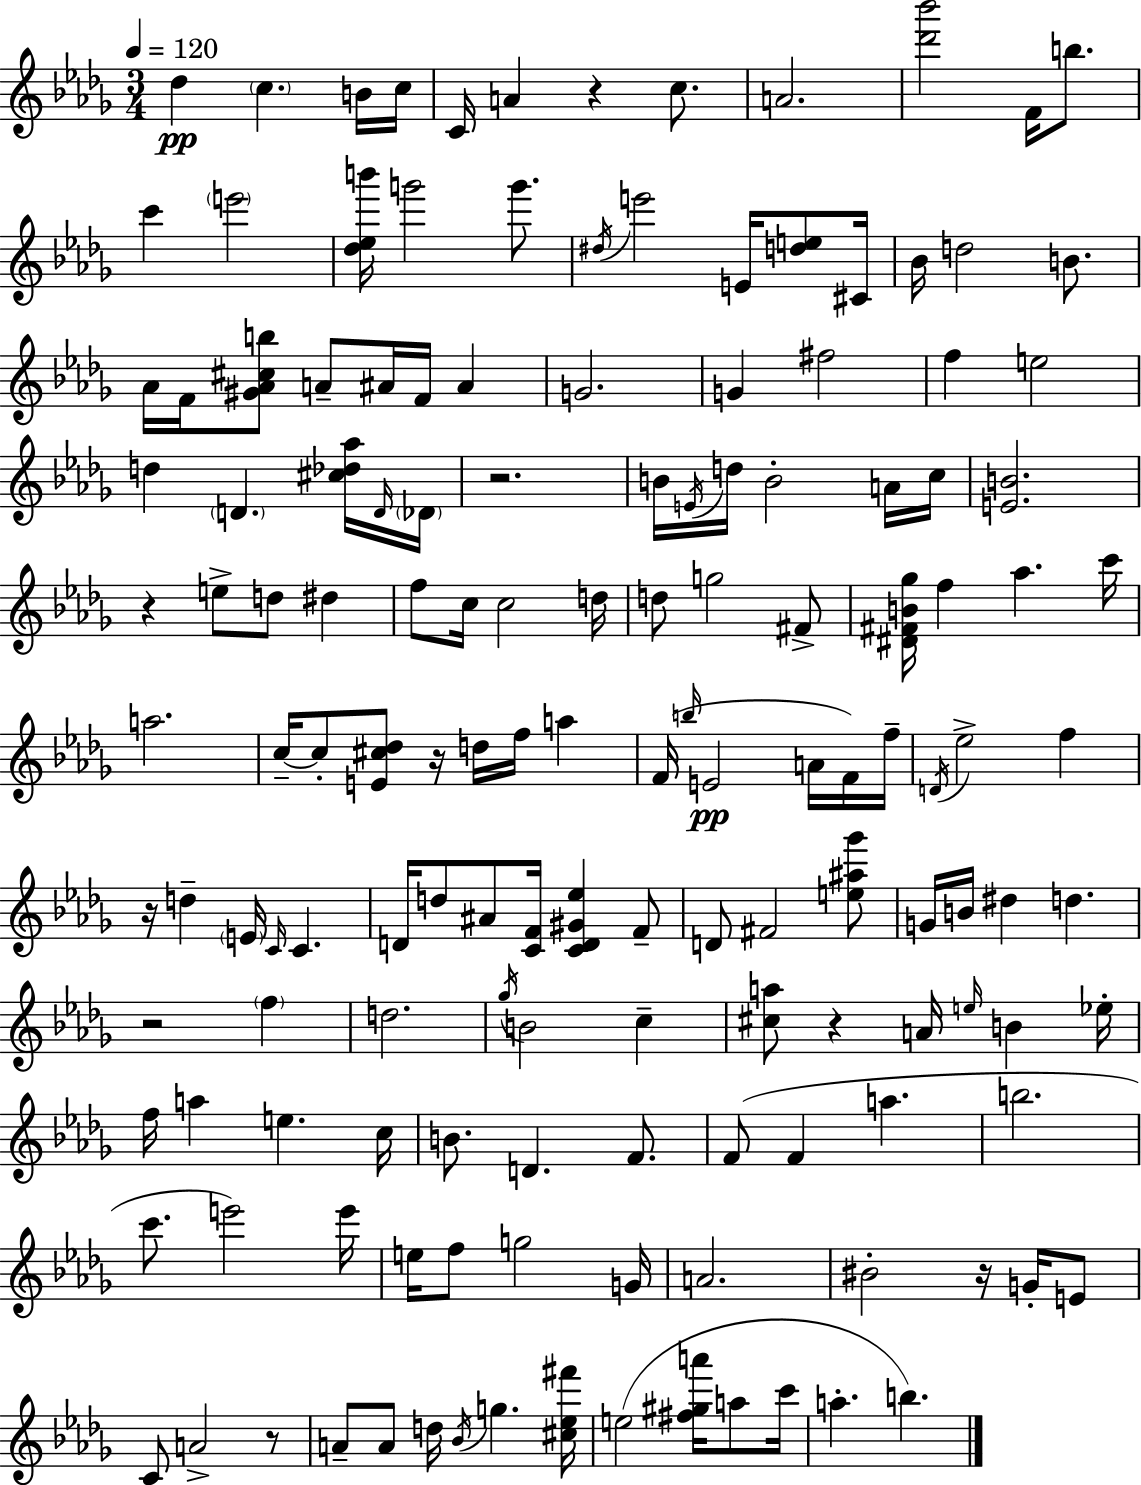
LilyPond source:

{
  \clef treble
  \numericTimeSignature
  \time 3/4
  \key bes \minor
  \tempo 4 = 120
  des''4\pp \parenthesize c''4. b'16 c''16 | c'16 a'4 r4 c''8. | a'2. | <des''' bes'''>2 f'16 b''8. | \break c'''4 \parenthesize e'''2 | <des'' ees'' b'''>16 g'''2 g'''8. | \acciaccatura { dis''16 } e'''2 e'16 <d'' e''>8 cis'16 | bes'16 d''2 b'8. | \break aes'16 f'16 <gis' aes' cis'' b''>8 a'8-- ais'16 f'16 ais'4 | g'2. | g'4 fis''2 | f''4 e''2 | \break d''4 \parenthesize d'4. <cis'' des'' aes''>16 \grace { d'16 } \parenthesize des'16 | r2. | b'16 \acciaccatura { e'16 } d''16 b'2-. a'16 c''16 | <e' b'>2. | \break r4 e''8-> d''8 dis''4 | f''8 c''16 c''2 d''16 | d''8 g''2 fis'8-> | <dis' fis' b' ges''>16 f''4 aes''4. c'''16 | \break a''2. | c''16--~ c''8-. <e' cis'' des''>8 r16 d''16 f''16 a''4 | f'16( \grace { b''16 } e'2\pp a'16 f'16) f''16-- | \acciaccatura { d'16 } ees''2-> f''4 | \break r16 d''4-- \parenthesize e'16 \grace { c'16 } c'4. | d'16 d''8 ais'8 <c' f'>16 <c' d' gis' ees''>4 f'8-- | d'8 fis'2 <e'' ais'' ges'''>8 | g'16 b'16 dis''4 d''4. | \break r2 \parenthesize f''4 | d''2. | \acciaccatura { ges''16 } b'2 c''4-- | <cis'' a''>8 r4 a'16 \grace { e''16 } b'4 ees''16-. | \break f''16 a''4 e''4. c''16 | b'8. d'4. f'8. | f'8( f'4 a''4. | b''2. | \break c'''8. e'''2) e'''16 | e''16 f''8 g''2 g'16 | a'2. | bis'2-. r16 g'16-. e'8 | \break c'8 a'2-> r8 | a'8-- a'8 d''16 \acciaccatura { bes'16 } g''4. <cis'' ees'' fis'''>16 | e''2( <fis'' gis'' a'''>16 a''8 c'''16 | a''4.-. b''4.) | \break \bar "|."
}